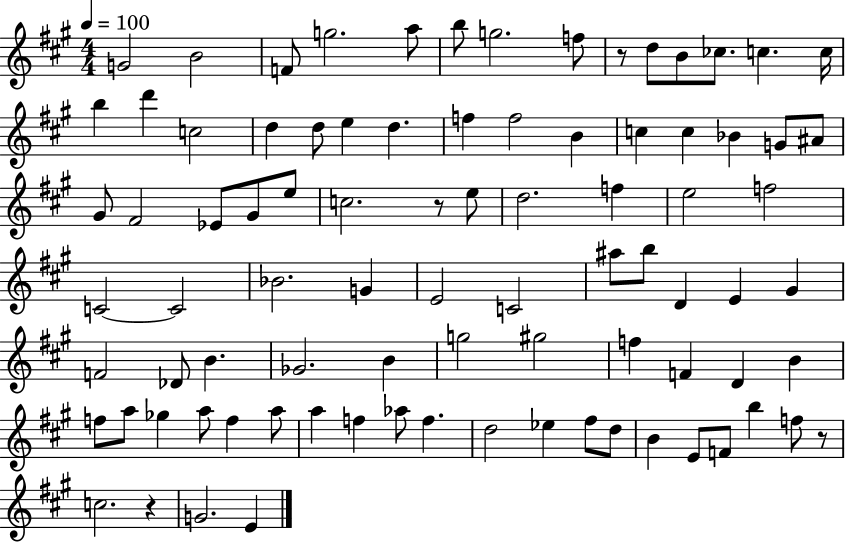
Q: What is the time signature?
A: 4/4